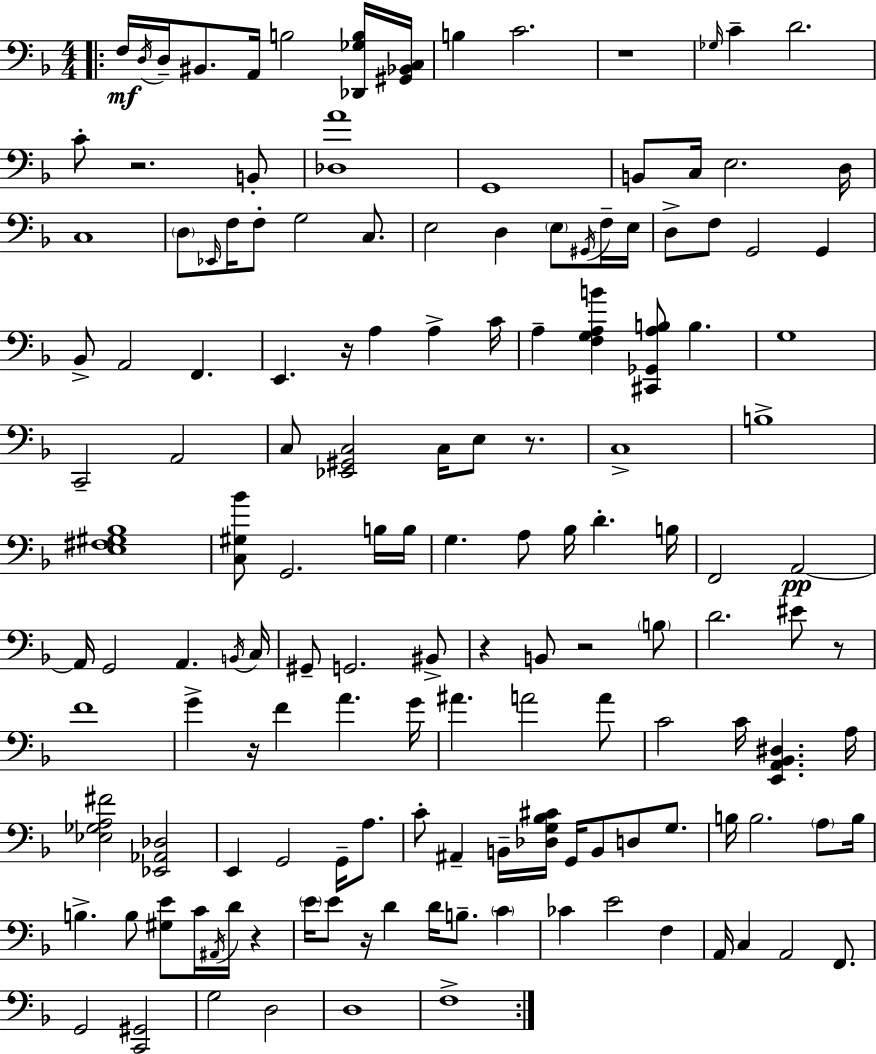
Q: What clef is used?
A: bass